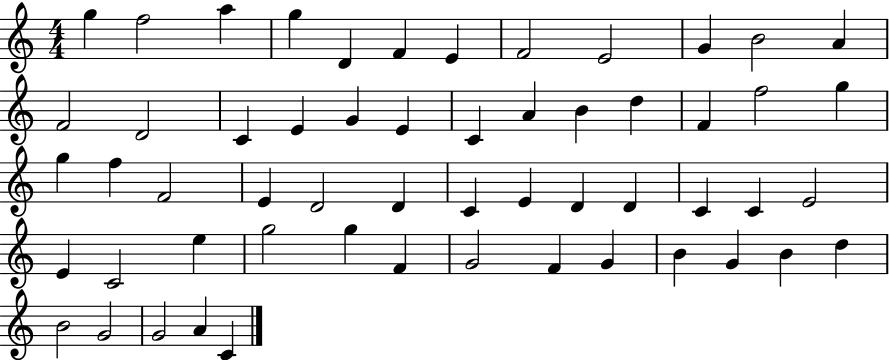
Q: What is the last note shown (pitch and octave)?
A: C4